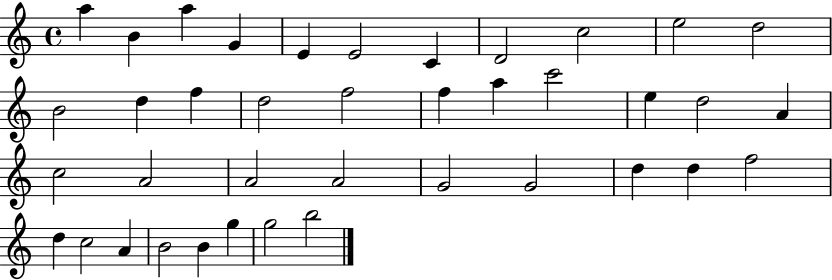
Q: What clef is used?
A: treble